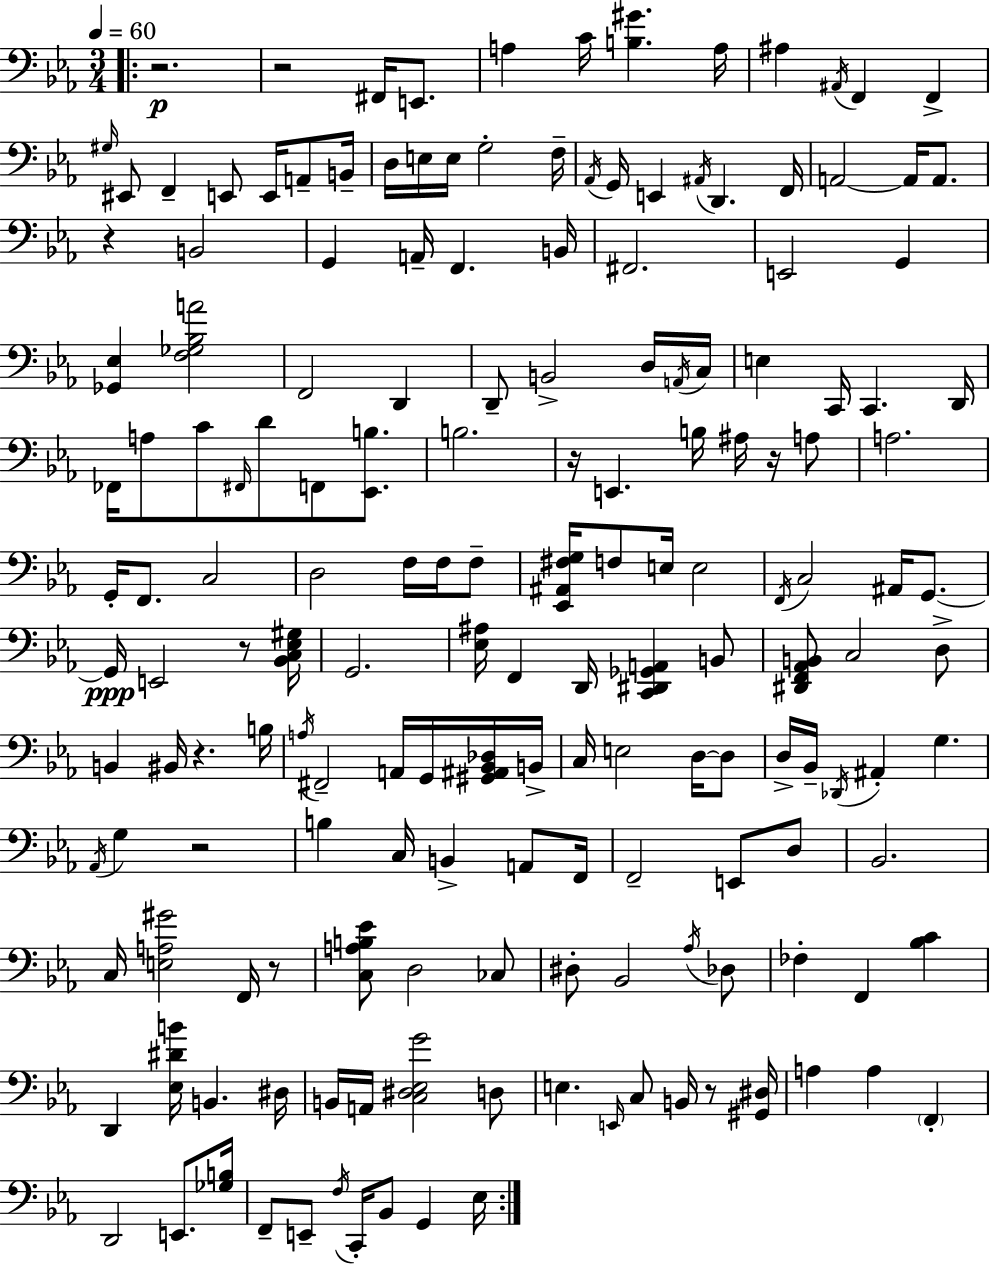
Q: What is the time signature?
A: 3/4